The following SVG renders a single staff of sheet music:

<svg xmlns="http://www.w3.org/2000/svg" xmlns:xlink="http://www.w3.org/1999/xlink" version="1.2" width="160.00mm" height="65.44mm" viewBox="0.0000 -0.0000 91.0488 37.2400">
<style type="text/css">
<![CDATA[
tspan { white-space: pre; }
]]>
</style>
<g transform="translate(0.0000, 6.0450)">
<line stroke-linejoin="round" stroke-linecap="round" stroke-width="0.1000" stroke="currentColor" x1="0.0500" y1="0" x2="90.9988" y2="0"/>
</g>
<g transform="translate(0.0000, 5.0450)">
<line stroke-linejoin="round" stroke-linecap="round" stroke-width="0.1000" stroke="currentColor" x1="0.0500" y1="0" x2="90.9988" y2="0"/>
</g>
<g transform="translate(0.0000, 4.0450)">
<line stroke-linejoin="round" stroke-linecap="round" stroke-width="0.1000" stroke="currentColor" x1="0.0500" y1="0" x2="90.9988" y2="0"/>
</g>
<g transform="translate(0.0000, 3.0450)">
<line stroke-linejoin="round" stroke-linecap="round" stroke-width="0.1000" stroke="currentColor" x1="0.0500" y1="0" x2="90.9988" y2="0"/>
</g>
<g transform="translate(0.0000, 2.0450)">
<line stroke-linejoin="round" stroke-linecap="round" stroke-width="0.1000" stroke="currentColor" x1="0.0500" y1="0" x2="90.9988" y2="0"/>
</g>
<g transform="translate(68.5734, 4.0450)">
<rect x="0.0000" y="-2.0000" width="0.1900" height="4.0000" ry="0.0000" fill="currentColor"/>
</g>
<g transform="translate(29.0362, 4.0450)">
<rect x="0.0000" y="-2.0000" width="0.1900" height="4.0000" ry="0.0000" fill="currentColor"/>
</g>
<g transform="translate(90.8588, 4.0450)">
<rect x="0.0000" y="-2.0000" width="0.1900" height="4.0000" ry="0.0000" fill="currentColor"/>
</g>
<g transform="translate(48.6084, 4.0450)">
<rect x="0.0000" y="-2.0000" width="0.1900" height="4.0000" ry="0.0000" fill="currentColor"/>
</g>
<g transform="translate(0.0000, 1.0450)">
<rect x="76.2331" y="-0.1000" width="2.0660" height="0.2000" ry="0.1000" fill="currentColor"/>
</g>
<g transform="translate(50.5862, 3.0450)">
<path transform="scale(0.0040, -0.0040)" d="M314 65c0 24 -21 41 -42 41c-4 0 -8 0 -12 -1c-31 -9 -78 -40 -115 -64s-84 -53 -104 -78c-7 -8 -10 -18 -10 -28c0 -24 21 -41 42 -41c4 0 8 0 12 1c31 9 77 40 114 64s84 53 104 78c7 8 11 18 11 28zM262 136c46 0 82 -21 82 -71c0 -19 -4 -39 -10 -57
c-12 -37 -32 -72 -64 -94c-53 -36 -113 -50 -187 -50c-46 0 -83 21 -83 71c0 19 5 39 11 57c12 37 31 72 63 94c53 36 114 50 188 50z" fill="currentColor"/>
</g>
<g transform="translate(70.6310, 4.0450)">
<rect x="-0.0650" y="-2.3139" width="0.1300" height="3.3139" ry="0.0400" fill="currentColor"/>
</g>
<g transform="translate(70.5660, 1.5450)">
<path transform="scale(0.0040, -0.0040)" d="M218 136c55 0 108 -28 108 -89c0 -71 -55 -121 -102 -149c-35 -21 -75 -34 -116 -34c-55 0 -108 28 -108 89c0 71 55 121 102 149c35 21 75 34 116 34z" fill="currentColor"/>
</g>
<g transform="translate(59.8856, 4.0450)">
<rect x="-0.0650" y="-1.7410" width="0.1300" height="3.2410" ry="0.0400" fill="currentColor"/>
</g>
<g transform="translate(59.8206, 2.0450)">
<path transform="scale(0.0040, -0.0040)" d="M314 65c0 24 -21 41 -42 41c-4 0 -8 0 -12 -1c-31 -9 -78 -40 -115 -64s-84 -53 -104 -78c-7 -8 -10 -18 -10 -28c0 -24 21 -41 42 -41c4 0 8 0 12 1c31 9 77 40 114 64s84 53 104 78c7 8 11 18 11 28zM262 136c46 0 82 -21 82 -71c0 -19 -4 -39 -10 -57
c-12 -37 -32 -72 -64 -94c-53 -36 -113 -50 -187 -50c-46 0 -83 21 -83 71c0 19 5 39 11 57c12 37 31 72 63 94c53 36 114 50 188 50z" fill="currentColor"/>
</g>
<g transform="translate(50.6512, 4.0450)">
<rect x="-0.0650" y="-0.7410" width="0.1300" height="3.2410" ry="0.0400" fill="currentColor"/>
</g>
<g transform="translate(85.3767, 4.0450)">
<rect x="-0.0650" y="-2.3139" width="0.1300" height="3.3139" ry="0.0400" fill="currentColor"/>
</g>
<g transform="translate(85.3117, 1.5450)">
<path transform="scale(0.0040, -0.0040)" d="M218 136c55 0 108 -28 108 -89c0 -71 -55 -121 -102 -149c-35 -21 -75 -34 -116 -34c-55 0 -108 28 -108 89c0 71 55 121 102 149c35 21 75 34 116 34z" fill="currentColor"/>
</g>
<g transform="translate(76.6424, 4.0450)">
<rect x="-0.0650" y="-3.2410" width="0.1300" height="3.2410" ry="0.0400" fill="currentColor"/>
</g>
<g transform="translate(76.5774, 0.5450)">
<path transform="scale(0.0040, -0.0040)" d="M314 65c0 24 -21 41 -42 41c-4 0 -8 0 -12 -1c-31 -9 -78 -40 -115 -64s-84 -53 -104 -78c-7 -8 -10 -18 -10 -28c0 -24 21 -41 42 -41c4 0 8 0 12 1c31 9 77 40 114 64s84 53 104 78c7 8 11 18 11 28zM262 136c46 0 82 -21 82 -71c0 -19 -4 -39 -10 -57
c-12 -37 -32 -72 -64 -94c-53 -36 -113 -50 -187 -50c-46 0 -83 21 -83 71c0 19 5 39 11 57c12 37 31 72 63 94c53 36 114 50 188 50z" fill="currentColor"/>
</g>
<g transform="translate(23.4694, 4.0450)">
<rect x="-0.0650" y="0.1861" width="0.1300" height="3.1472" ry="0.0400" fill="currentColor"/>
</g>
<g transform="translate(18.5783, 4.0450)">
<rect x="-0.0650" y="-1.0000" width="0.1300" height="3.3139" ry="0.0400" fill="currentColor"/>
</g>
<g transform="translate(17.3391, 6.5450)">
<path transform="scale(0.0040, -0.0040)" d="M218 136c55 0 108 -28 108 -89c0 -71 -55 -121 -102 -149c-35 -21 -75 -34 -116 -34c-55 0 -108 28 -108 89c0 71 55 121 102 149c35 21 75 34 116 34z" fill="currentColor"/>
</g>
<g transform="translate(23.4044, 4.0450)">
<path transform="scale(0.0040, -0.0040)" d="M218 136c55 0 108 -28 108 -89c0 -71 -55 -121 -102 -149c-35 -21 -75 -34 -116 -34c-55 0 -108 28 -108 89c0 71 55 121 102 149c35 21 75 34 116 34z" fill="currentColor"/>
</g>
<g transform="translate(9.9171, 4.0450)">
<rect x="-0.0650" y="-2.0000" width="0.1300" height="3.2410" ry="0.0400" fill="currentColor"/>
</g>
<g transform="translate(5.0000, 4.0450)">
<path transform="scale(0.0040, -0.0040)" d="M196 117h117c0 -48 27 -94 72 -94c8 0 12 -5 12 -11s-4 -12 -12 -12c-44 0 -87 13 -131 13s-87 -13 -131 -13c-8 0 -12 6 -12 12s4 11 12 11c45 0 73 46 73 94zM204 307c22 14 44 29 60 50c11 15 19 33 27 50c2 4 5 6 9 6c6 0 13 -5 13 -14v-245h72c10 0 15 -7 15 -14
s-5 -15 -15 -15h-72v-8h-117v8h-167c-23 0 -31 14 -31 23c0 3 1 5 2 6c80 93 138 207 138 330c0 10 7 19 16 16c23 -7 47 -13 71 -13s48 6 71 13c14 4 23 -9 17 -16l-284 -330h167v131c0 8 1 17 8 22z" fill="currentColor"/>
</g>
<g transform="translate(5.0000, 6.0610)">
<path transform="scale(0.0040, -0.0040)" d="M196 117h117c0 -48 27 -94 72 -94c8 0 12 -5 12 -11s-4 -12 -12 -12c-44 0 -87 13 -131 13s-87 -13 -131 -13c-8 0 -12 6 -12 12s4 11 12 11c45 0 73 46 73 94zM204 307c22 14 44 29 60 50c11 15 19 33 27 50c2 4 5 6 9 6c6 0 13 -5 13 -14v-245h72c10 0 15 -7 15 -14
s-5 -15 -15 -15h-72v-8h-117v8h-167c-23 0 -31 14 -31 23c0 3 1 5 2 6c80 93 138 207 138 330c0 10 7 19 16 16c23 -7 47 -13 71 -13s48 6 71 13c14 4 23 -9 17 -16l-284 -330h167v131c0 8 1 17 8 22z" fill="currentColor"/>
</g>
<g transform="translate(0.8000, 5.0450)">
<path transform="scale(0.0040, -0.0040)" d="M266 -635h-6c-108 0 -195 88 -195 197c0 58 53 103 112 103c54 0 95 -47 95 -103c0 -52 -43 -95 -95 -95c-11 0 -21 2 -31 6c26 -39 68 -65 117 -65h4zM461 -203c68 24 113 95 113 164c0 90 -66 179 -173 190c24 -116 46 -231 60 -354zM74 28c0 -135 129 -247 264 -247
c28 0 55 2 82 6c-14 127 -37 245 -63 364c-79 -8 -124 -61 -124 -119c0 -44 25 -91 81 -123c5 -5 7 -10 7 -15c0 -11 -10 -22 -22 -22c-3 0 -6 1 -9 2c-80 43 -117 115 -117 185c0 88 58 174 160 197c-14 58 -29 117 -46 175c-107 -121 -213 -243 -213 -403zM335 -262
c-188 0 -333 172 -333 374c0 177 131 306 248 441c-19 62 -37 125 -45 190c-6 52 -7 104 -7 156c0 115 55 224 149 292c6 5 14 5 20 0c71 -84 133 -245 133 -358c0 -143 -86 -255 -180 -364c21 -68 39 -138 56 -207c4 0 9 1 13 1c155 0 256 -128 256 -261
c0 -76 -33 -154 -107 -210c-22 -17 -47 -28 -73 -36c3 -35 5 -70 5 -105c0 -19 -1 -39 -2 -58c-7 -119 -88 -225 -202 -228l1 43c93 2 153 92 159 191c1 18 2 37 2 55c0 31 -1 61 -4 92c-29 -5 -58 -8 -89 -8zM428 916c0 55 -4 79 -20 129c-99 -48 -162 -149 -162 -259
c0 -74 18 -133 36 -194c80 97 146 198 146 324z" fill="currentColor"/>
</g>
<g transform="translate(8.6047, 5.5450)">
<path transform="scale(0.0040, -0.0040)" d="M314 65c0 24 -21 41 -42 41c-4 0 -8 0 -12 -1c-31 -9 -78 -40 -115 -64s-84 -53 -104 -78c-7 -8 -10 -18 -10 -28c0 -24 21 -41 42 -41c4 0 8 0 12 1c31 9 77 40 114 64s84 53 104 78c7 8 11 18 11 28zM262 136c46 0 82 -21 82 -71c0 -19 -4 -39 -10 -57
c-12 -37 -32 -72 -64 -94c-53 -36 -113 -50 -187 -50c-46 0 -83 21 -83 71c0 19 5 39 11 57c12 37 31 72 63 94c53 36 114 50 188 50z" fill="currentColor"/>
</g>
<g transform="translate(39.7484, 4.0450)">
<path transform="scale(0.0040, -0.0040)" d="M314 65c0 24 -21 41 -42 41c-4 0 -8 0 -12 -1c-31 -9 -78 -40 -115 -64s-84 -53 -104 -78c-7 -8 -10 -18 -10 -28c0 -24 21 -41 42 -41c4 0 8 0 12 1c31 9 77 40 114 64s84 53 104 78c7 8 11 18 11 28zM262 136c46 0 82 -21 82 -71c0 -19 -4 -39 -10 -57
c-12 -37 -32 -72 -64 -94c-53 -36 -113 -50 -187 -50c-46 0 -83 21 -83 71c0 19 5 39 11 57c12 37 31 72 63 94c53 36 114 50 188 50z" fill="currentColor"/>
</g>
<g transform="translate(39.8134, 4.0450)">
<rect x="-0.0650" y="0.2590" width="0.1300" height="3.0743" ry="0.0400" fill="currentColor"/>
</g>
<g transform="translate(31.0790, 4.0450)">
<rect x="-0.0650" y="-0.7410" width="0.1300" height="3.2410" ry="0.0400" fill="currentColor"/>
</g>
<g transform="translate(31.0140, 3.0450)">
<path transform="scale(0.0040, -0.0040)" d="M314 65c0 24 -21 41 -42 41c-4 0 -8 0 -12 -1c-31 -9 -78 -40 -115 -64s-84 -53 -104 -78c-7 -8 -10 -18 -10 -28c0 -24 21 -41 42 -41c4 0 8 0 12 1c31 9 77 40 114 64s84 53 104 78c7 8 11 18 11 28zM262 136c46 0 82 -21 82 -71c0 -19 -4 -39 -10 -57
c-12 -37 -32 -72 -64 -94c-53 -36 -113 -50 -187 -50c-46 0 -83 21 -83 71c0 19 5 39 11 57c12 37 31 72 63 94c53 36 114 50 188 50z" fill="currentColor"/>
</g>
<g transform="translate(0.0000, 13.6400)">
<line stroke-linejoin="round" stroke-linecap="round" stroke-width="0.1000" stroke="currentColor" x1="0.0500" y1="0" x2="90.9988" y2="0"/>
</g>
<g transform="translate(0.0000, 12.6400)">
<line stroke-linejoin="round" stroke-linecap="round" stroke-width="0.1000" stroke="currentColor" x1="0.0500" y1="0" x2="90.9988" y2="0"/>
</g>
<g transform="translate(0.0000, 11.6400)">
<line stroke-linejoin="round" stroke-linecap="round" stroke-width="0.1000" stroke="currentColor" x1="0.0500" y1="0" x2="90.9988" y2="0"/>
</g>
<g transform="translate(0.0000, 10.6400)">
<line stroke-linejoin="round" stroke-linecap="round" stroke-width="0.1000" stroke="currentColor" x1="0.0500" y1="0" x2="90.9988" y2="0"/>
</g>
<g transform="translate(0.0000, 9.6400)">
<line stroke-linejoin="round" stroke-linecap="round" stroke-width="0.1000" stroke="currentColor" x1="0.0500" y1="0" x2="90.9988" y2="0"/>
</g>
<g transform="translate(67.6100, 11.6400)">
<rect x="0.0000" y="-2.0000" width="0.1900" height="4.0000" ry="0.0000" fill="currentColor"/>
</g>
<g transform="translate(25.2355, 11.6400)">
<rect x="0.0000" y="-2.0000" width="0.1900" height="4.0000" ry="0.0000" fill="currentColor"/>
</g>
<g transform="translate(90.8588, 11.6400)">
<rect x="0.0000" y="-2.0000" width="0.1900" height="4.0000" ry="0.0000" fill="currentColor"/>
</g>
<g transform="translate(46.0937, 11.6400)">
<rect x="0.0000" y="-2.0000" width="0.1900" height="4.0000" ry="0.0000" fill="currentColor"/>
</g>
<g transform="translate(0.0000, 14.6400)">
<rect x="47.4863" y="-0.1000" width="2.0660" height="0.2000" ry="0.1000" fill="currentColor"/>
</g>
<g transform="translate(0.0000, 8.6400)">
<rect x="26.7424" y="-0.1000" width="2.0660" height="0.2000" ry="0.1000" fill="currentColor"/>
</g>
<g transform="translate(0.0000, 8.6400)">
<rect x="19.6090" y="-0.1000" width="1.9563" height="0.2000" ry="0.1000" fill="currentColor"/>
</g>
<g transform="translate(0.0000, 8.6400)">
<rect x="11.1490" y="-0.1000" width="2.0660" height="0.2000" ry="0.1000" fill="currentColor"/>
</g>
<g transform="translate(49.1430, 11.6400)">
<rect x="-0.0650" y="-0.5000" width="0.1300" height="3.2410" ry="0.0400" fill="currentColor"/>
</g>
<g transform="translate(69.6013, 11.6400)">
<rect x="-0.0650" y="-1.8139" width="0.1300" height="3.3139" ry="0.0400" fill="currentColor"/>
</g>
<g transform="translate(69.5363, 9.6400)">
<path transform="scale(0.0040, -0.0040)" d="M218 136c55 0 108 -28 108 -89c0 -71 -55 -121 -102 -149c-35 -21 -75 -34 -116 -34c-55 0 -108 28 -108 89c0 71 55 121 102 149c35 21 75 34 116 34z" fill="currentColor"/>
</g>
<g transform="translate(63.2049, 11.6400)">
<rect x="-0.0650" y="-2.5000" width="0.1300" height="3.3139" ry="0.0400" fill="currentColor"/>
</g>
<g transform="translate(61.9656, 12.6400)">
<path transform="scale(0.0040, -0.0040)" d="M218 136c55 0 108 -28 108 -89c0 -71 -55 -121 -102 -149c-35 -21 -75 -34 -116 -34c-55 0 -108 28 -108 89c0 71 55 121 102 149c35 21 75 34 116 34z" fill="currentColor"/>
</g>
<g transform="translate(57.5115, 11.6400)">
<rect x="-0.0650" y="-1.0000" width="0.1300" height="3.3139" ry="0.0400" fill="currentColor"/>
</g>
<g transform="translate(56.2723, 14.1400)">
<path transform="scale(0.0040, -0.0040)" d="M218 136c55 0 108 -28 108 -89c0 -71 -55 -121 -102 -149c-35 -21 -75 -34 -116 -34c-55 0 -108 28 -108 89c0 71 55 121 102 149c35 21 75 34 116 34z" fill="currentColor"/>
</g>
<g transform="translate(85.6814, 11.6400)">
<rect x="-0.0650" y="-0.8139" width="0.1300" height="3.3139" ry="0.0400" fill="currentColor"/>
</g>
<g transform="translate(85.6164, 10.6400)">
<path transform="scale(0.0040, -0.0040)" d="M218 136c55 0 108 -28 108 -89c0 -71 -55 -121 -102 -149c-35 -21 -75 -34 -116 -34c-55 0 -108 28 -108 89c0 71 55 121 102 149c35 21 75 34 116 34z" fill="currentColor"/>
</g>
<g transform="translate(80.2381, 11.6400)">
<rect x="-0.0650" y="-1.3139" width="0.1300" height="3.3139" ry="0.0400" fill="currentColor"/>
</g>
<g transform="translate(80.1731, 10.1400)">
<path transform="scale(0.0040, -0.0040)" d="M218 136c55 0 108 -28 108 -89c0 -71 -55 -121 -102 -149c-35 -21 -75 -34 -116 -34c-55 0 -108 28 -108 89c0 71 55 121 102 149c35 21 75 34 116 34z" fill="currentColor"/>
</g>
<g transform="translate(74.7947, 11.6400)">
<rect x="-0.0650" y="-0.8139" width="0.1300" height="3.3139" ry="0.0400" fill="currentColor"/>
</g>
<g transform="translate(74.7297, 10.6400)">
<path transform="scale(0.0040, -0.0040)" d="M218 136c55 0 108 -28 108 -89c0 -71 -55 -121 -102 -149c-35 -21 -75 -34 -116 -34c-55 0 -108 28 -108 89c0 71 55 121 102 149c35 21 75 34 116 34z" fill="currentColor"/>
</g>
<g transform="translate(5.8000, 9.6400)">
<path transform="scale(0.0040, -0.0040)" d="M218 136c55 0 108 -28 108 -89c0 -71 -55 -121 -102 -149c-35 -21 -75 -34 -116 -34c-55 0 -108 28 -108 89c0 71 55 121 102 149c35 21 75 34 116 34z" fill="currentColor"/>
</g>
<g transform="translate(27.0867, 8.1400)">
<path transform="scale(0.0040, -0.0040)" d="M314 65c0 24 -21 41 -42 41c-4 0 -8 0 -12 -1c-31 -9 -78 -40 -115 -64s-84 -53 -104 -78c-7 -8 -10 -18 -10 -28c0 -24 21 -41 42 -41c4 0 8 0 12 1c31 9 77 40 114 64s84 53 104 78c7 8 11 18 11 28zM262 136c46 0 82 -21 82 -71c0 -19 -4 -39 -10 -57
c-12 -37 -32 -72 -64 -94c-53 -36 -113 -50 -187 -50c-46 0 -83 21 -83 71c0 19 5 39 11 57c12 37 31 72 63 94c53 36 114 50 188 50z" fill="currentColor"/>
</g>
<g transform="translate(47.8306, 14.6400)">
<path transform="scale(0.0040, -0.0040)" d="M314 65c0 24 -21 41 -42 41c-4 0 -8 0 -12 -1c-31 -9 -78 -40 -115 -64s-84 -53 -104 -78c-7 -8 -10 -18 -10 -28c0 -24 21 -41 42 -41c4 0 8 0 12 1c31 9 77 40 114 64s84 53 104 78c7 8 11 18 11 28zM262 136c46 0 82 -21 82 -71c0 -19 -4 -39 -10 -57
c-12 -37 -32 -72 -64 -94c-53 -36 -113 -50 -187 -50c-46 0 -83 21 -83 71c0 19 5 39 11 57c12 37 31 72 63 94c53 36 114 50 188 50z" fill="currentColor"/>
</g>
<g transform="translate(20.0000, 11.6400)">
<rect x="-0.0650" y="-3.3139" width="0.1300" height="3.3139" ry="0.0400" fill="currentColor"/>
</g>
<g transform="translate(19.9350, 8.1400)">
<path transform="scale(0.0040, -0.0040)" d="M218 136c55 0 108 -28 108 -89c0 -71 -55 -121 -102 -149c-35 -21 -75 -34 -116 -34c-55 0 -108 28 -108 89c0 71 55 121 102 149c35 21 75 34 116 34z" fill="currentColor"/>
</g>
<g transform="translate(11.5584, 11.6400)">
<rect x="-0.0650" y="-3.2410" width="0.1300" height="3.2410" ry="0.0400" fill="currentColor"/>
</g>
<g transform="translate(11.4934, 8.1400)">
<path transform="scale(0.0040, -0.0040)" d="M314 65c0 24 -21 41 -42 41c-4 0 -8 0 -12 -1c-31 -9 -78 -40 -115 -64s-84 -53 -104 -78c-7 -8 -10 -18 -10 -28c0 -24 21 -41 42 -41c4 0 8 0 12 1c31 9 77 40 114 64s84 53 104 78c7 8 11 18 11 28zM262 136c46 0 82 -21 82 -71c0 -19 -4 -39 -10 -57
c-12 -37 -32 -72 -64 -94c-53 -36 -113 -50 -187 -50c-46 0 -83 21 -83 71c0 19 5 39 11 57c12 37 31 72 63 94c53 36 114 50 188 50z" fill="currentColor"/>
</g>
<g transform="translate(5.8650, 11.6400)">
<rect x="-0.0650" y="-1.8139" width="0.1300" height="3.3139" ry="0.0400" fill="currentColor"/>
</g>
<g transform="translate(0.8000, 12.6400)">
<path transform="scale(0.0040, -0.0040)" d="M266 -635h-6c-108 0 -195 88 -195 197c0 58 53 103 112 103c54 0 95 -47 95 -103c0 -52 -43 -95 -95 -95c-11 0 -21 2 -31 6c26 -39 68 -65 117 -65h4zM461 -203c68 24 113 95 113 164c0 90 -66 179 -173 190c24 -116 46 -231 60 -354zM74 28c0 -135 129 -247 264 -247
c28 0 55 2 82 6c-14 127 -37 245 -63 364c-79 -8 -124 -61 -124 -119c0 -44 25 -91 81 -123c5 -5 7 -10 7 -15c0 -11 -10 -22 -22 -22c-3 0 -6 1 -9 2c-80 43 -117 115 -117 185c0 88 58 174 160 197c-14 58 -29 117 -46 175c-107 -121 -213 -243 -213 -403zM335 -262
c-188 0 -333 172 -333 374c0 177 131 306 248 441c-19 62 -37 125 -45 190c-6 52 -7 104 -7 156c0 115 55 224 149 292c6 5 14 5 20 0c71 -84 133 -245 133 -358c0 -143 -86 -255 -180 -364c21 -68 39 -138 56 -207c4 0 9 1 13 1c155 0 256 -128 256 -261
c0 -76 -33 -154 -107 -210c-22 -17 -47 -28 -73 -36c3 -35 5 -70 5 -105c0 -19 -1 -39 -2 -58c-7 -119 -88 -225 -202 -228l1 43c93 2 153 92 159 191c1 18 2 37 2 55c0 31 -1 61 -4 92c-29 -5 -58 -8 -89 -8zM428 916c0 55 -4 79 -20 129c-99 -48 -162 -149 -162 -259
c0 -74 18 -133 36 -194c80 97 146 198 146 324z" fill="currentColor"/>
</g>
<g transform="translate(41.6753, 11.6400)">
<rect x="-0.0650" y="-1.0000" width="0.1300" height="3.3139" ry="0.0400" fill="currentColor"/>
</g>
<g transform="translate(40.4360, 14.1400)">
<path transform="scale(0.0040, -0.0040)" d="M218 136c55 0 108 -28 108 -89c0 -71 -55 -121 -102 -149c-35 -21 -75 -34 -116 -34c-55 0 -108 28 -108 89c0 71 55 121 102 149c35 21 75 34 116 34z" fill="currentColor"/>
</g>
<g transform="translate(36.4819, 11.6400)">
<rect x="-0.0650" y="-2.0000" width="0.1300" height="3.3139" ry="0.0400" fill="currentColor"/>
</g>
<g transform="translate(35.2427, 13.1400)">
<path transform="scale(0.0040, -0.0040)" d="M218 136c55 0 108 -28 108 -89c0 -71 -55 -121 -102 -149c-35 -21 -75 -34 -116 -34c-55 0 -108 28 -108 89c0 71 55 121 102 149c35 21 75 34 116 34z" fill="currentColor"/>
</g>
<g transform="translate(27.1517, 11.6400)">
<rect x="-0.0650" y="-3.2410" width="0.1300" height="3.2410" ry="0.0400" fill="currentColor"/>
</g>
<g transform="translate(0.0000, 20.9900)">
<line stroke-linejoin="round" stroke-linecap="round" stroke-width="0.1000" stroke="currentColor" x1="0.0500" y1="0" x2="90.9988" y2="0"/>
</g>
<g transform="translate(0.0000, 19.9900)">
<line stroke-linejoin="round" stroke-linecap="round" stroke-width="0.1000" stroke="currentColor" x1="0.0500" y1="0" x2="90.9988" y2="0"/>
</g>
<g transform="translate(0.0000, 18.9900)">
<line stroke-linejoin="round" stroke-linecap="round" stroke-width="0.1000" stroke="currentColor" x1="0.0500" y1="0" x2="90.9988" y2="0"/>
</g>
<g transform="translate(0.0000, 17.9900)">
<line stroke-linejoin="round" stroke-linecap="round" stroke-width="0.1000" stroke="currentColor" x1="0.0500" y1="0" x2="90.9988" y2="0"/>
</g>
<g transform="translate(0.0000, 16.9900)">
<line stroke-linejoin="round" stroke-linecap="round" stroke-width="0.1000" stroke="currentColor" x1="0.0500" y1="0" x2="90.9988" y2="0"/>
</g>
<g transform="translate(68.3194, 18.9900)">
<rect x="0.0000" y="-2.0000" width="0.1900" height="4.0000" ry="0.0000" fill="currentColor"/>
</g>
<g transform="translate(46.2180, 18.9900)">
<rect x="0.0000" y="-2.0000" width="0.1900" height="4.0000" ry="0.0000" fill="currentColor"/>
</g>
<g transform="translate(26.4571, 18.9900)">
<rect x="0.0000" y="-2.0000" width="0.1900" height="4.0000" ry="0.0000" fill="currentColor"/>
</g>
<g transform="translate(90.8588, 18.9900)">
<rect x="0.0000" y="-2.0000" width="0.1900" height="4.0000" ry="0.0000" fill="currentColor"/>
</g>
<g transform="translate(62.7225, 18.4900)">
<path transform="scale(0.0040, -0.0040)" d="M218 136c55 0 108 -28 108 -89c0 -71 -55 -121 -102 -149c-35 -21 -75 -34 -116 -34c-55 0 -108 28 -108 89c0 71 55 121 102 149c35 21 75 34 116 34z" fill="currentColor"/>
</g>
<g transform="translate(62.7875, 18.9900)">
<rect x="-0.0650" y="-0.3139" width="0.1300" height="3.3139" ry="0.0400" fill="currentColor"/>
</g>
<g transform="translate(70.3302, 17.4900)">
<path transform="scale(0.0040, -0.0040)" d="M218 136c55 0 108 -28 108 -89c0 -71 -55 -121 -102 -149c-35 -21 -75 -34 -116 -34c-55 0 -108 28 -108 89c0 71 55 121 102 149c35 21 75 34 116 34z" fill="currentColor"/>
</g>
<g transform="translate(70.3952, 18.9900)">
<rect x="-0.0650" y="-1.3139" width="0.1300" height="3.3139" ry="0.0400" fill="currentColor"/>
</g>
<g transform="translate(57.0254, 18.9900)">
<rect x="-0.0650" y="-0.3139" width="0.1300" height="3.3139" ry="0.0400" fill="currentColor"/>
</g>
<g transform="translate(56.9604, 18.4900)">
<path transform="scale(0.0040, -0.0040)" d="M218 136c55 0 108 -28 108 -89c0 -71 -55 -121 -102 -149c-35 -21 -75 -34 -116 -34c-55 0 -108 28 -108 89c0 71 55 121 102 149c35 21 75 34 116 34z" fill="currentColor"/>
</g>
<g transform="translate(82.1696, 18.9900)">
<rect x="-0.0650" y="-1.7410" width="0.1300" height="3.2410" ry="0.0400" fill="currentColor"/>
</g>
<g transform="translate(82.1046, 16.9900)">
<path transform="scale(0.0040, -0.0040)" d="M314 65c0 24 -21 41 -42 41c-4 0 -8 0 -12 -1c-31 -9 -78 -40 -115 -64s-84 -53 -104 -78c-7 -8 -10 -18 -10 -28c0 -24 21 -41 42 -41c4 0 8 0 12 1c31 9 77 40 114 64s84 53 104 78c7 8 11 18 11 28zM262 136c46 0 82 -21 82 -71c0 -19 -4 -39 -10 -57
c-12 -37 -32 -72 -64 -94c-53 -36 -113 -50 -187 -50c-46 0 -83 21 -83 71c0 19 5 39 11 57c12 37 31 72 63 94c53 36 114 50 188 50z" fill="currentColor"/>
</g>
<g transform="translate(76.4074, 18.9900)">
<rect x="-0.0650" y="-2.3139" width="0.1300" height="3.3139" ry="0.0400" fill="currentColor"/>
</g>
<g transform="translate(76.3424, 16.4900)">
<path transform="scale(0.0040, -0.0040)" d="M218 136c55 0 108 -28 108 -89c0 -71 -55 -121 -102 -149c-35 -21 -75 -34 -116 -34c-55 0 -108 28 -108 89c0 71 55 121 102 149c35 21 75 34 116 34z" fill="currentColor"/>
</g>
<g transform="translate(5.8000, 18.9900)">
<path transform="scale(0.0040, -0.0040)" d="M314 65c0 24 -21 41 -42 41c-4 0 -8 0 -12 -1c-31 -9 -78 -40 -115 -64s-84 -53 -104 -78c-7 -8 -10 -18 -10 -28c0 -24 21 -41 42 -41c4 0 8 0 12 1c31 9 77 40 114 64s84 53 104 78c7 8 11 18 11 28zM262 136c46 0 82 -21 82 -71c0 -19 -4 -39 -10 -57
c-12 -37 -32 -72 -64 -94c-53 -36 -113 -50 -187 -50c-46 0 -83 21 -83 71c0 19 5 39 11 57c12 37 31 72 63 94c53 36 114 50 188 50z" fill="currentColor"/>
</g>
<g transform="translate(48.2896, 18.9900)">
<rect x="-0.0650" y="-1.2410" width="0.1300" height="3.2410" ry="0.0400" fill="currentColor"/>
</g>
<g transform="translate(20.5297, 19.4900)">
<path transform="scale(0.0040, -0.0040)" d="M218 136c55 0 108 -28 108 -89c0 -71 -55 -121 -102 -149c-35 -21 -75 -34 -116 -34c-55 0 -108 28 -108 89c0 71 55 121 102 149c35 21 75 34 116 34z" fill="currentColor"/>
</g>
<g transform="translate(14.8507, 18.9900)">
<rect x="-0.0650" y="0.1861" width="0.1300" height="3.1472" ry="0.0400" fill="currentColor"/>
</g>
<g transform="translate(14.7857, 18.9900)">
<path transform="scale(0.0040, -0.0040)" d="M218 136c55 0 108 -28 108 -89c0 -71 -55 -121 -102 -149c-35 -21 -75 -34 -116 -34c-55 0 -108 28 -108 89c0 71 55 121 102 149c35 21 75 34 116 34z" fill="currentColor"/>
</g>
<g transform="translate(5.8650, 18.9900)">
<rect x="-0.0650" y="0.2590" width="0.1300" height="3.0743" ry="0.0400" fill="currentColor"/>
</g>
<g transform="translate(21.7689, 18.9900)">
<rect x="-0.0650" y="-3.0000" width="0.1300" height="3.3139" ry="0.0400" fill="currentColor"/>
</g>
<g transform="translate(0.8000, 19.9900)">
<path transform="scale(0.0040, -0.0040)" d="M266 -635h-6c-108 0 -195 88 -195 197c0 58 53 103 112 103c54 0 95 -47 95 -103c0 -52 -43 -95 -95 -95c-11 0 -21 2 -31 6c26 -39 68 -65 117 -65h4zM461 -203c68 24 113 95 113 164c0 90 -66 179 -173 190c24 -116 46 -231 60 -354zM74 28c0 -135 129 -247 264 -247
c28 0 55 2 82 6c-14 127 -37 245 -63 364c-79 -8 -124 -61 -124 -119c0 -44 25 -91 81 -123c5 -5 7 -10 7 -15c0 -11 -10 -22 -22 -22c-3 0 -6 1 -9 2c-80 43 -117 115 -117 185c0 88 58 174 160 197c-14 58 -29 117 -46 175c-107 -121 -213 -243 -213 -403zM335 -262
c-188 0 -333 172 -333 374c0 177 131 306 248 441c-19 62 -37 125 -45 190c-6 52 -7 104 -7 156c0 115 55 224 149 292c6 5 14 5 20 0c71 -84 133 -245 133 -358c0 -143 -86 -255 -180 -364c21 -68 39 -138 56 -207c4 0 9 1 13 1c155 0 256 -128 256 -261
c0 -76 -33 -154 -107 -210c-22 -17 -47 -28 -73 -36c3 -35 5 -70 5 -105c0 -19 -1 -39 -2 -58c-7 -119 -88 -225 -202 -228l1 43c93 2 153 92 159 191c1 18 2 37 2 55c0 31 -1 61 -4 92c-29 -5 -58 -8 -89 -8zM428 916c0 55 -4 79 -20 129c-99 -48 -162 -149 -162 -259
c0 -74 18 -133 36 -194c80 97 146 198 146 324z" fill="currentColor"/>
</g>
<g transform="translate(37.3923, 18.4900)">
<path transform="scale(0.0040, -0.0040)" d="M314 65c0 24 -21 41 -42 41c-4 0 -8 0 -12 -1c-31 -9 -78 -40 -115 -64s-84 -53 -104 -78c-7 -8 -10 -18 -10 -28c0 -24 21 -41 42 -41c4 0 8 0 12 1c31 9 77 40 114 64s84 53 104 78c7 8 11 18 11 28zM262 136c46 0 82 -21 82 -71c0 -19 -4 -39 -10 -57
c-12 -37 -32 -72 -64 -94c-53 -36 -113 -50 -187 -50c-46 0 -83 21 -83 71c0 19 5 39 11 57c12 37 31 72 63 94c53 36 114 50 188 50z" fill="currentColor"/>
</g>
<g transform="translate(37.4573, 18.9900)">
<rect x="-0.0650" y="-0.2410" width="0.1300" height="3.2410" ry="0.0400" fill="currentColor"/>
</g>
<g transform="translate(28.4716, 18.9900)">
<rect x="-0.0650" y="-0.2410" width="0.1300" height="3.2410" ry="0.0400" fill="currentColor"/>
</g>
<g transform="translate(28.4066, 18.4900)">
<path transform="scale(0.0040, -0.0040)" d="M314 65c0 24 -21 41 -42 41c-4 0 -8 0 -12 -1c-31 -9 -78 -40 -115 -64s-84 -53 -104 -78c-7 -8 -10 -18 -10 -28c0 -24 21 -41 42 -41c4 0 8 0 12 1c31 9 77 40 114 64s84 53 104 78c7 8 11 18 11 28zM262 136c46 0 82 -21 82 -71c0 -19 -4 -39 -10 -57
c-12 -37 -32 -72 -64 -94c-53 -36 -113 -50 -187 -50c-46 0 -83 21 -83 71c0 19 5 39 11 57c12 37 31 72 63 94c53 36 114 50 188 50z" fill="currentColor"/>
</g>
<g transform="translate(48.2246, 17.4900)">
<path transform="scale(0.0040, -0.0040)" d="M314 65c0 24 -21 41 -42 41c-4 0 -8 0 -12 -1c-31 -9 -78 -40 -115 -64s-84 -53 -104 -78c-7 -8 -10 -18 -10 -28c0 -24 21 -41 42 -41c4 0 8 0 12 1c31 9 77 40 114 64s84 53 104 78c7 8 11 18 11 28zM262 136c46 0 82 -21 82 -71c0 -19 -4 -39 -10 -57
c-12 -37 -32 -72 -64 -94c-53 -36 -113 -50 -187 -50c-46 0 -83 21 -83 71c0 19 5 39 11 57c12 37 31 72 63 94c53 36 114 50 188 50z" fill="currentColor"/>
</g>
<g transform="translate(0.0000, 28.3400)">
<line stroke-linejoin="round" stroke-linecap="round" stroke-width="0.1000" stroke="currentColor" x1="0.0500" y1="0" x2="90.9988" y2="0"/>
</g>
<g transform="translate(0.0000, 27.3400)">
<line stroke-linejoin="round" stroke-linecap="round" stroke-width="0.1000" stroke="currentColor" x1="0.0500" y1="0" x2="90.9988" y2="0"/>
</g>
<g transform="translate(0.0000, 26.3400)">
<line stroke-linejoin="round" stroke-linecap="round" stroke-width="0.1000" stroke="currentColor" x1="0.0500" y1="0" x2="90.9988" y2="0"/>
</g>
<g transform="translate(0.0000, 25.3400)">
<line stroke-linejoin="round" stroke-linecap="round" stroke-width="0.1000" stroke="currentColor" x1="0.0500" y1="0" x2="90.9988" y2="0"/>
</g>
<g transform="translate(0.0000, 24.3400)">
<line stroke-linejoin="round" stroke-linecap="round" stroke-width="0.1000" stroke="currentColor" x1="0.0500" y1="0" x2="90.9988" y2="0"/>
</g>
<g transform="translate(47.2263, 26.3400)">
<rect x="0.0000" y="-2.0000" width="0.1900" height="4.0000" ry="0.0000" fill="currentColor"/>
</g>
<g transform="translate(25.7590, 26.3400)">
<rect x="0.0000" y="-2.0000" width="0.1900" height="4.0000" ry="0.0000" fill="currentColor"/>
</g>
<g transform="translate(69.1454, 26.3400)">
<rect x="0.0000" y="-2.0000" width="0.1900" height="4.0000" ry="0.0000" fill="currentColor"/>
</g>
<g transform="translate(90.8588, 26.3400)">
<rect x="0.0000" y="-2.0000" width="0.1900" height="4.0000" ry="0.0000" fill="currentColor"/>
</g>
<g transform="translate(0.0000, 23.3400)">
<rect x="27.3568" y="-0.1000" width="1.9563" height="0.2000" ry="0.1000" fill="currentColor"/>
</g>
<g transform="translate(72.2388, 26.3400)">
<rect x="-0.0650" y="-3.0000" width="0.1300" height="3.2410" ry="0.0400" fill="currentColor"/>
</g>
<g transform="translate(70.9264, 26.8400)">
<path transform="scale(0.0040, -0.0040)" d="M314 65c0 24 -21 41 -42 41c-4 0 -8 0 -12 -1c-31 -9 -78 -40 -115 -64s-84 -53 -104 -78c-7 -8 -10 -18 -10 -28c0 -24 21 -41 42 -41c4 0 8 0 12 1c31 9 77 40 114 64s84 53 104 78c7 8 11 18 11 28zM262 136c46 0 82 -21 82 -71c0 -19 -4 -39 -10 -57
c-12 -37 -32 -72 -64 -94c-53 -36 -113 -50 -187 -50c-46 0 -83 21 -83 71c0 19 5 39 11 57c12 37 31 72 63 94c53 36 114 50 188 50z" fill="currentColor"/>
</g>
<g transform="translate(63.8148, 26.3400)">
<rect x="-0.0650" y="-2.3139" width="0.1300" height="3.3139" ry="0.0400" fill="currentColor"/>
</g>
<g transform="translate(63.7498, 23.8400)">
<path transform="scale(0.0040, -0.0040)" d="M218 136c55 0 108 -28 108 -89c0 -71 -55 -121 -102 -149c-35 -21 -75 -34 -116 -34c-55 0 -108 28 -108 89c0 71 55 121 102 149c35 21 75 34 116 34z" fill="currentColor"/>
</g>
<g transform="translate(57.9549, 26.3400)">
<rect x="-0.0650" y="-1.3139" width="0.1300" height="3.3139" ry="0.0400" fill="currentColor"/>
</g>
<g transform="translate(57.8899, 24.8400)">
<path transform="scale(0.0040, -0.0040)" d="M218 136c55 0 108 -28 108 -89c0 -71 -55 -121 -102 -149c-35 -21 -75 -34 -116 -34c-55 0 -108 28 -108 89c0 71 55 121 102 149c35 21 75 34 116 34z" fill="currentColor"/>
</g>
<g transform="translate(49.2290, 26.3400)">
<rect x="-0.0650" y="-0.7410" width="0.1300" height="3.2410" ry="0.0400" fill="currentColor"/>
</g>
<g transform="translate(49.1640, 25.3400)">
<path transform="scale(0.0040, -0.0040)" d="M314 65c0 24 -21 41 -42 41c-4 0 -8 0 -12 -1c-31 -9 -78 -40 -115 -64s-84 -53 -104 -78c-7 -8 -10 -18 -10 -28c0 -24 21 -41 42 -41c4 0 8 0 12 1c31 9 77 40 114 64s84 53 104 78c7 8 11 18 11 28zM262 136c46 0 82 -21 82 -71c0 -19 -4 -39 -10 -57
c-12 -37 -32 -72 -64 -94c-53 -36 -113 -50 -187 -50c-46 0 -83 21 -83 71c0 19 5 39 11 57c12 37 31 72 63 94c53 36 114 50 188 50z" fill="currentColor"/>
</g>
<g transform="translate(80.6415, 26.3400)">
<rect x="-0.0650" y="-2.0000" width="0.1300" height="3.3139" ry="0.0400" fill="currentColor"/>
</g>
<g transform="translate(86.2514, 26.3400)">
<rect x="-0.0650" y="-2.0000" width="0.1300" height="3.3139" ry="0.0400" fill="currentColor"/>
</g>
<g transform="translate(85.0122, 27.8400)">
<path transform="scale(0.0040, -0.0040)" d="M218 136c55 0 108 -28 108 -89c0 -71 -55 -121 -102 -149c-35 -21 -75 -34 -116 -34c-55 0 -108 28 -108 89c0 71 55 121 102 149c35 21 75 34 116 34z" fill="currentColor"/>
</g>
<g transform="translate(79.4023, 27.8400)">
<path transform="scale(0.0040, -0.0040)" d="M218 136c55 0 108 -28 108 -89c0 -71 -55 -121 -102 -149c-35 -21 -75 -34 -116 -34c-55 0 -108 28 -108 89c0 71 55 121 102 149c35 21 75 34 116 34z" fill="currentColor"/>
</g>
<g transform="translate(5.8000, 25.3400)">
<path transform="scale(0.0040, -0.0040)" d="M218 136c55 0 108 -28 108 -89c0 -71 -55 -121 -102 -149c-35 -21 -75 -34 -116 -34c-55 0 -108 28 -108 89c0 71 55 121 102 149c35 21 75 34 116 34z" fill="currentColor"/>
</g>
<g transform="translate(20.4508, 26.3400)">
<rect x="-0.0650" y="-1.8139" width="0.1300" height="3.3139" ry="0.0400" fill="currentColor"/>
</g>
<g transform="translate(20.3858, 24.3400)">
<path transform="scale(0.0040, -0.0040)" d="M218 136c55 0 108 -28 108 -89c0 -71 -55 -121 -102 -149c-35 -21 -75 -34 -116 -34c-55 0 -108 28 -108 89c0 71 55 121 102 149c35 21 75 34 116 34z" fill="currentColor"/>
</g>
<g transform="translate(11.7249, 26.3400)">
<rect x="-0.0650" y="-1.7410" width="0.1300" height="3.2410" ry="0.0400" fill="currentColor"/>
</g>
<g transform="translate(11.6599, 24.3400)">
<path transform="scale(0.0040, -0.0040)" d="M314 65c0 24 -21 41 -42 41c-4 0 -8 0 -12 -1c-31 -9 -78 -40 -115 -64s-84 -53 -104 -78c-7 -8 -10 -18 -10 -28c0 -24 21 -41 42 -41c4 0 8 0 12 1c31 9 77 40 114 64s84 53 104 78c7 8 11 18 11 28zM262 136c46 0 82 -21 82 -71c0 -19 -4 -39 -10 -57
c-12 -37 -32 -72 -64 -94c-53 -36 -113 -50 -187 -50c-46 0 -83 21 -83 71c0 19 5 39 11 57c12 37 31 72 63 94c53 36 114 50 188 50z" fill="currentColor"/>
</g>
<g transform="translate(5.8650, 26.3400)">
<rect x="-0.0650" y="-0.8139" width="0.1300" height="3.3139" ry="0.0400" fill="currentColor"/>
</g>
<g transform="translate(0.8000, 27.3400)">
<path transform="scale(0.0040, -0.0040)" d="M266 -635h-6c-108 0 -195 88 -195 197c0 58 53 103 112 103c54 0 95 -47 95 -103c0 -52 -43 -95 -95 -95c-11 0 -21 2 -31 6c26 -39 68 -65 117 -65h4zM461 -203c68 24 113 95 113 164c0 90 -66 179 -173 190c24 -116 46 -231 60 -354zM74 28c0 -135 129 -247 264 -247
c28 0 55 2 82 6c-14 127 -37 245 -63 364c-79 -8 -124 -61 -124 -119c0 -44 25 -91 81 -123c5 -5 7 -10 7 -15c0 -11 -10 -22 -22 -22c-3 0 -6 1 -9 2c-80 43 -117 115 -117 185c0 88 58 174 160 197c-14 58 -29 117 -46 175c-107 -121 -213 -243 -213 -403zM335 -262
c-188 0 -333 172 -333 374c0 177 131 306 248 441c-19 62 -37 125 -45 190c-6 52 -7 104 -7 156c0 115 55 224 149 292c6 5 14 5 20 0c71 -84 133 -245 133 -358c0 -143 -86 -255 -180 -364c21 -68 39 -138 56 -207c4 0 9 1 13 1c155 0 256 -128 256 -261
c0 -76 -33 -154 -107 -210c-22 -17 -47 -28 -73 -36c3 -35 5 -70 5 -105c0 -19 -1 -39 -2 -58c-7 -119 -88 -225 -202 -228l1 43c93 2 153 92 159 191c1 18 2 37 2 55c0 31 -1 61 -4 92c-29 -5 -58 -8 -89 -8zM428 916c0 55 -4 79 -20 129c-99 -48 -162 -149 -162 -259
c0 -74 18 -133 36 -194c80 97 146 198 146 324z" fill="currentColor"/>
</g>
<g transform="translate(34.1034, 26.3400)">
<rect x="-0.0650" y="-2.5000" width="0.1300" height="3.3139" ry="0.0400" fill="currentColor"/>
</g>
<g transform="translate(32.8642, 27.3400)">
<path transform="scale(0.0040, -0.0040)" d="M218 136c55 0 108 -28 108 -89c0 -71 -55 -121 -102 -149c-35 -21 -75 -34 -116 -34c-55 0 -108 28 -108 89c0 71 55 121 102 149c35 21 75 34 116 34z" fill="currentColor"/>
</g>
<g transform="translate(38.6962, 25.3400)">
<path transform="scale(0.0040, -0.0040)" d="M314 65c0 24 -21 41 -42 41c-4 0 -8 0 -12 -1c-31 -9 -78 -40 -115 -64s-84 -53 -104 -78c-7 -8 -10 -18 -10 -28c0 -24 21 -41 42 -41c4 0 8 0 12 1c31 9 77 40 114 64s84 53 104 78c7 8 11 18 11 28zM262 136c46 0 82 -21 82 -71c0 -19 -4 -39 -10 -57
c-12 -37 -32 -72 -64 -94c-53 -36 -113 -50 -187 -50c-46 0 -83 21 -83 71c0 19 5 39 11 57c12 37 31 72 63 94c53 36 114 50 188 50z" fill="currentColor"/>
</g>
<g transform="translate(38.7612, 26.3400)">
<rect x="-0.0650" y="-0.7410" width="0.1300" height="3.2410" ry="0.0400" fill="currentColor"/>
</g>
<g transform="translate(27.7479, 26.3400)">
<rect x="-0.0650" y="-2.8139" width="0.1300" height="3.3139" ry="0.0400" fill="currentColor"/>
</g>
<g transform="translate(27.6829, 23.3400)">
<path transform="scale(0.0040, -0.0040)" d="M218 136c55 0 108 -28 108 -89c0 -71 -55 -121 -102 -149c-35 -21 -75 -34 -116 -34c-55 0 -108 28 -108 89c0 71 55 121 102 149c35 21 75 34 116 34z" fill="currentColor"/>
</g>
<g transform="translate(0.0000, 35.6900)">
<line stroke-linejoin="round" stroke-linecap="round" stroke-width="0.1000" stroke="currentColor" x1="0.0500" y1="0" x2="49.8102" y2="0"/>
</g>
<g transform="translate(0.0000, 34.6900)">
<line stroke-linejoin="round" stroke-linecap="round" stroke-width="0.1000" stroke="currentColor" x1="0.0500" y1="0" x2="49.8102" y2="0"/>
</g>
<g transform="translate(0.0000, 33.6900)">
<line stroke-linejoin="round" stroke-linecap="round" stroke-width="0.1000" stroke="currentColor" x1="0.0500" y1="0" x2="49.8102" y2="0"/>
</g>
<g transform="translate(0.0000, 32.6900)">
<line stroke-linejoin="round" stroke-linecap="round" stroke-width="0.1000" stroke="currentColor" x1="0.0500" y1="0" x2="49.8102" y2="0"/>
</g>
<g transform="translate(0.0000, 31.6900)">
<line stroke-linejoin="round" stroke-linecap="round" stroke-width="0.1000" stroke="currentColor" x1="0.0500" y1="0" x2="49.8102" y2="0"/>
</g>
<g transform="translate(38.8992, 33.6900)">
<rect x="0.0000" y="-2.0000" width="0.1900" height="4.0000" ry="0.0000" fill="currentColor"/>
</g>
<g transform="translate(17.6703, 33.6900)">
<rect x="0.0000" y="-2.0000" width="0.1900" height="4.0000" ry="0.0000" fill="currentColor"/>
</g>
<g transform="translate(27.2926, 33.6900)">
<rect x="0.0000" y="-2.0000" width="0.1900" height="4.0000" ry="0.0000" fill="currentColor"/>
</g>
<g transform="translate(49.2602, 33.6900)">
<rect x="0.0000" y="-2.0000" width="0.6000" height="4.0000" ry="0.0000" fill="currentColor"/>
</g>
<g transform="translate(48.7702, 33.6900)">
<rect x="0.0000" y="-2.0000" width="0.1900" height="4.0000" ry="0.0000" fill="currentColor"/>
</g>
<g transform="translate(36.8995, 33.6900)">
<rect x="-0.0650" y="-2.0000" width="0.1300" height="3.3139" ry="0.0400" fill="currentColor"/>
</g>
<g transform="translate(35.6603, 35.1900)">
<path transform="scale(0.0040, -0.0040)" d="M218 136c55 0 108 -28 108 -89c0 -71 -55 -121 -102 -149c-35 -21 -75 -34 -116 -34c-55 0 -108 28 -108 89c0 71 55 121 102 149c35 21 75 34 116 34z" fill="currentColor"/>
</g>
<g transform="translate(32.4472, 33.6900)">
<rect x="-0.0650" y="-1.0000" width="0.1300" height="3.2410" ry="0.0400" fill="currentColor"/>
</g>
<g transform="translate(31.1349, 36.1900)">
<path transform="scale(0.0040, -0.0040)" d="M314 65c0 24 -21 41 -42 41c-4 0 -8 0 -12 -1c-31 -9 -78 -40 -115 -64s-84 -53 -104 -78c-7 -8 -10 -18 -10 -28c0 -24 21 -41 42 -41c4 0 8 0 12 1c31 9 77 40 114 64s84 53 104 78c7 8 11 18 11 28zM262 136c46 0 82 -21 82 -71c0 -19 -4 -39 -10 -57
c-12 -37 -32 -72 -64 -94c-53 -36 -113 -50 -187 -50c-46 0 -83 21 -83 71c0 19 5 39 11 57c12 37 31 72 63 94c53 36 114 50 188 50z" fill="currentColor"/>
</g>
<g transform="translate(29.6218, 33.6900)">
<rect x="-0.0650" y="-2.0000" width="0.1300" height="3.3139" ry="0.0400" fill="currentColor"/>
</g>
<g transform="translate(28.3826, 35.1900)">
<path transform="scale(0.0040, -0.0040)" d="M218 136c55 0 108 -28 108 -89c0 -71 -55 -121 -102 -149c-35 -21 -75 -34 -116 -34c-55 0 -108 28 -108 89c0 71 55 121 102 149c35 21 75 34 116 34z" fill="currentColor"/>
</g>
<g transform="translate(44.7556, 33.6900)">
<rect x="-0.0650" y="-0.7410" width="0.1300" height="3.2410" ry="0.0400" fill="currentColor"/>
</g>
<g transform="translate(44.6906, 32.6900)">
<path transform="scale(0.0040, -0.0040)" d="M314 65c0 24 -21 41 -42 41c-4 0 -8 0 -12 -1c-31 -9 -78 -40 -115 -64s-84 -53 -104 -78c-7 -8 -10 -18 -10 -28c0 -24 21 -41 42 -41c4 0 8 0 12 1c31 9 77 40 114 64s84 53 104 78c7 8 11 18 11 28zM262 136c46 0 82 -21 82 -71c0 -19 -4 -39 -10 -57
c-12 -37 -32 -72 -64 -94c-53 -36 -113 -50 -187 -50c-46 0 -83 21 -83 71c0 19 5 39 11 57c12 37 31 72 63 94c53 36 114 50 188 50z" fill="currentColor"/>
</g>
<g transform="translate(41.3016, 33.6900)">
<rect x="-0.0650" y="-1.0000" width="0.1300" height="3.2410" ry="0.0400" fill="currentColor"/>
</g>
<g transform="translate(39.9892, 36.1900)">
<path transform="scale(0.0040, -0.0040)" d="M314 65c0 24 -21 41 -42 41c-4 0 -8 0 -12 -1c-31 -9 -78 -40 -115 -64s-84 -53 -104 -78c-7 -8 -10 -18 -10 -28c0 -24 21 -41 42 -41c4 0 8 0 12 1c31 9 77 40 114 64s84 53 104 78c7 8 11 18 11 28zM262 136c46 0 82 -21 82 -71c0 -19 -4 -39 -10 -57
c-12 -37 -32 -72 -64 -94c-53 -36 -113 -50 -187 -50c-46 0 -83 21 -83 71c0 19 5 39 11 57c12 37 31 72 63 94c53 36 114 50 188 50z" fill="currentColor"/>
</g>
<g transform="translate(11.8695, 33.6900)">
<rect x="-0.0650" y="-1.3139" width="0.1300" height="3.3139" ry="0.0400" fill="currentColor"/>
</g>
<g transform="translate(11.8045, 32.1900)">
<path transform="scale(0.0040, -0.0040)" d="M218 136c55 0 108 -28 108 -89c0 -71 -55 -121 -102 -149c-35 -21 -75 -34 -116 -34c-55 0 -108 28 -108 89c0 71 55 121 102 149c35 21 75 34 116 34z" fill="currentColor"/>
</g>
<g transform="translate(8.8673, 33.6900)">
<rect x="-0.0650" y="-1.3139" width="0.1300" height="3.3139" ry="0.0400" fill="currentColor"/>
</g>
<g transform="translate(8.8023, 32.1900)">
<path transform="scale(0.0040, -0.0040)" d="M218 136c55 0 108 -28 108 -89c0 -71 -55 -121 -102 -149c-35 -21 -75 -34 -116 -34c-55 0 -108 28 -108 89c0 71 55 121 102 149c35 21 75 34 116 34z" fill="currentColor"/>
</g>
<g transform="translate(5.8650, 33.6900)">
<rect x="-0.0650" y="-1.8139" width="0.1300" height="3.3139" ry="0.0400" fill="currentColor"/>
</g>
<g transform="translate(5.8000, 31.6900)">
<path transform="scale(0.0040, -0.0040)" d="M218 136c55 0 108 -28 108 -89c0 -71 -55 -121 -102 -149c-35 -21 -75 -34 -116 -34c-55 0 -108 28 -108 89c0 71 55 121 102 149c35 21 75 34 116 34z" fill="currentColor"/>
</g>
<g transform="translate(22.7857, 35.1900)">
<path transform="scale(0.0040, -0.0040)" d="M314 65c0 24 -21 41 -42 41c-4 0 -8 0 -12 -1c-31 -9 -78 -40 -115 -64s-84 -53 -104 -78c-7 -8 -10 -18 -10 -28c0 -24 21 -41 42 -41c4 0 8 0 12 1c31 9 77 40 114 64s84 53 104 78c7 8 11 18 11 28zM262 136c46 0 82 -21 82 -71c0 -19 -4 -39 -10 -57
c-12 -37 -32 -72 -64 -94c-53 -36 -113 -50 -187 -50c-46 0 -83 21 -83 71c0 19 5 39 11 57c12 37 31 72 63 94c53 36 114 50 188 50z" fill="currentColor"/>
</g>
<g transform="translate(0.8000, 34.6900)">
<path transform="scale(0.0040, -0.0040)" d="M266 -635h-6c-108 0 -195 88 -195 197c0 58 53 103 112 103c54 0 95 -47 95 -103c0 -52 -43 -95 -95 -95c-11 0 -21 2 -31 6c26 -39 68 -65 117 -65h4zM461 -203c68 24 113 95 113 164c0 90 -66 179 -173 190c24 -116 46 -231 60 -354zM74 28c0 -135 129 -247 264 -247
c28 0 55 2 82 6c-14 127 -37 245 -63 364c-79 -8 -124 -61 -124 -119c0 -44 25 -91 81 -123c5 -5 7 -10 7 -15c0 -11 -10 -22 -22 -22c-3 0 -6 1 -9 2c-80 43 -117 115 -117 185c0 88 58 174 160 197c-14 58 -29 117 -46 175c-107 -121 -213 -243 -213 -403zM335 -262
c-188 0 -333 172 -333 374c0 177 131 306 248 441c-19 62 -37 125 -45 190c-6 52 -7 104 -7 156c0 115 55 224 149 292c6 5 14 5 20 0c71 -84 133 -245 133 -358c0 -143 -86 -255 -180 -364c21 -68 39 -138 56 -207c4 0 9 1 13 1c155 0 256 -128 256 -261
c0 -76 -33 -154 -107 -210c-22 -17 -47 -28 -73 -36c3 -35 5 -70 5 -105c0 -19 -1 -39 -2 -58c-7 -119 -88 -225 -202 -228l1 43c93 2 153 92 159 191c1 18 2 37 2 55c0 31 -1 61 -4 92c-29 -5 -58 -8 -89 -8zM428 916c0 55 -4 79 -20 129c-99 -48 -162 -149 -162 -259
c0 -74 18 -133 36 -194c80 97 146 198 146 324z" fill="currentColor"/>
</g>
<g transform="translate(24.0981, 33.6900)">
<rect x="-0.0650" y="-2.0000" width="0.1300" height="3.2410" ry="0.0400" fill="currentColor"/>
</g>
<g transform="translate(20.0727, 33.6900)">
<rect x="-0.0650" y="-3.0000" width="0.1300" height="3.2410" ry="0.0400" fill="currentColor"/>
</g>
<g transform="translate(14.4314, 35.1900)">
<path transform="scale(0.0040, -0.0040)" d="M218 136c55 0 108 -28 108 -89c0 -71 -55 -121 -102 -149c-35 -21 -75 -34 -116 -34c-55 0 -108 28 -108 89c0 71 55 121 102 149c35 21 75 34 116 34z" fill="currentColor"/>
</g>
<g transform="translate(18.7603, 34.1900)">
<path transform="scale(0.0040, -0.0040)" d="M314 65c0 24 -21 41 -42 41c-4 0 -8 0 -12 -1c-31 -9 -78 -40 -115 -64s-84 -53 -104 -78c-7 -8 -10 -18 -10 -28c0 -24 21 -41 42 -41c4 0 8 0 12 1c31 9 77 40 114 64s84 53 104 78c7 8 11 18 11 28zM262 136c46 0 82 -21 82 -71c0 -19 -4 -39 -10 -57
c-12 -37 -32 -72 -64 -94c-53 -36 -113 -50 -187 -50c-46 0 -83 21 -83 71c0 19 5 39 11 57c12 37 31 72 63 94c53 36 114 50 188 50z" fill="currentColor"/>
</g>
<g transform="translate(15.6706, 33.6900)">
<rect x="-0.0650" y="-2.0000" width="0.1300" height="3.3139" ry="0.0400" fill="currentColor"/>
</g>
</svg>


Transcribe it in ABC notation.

X:1
T:
M:4/4
L:1/8
K:C
F4 D2 B2 | d4 B4 | d4 f4 | g2 b4 g2 |
f2 b4 b2 | b4 F2 D2 | C4 D2 G2 | f2 d2 e2 d2 |
B4 B2 A2 | c4 c4 | e4 c2 c2 | e2 g2 f4 |
d2 f4 f2 | a2 G2 d4 | d4 e2 g2 | A4 F2 F2 |
f2 e2 e2 F2 | A4 F4 | F2 D4 F2 | D4 d4 |]